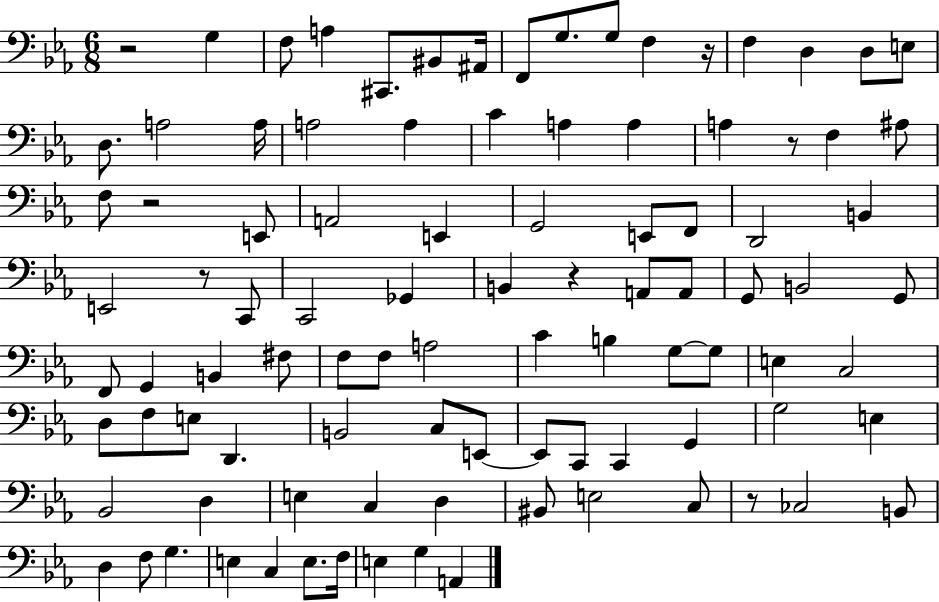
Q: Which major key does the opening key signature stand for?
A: Eb major